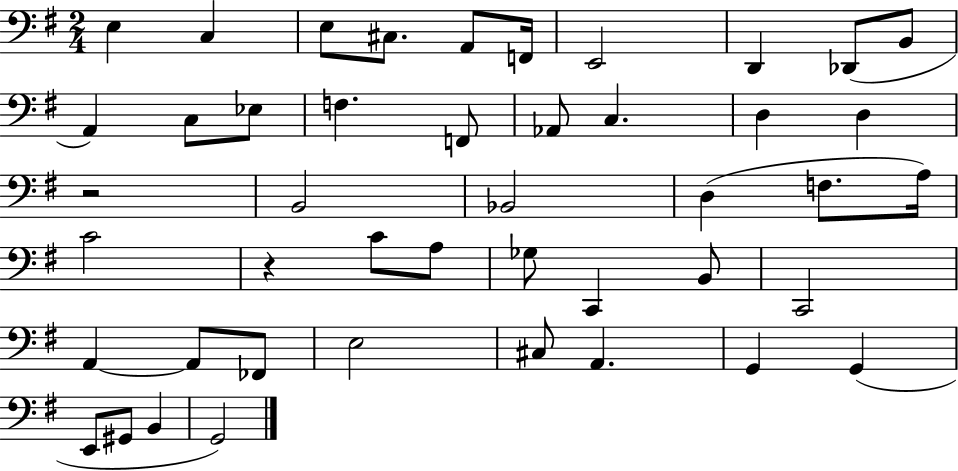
{
  \clef bass
  \numericTimeSignature
  \time 2/4
  \key g \major
  e4 c4 | e8 cis8. a,8 f,16 | e,2 | d,4 des,8( b,8 | \break a,4) c8 ees8 | f4. f,8 | aes,8 c4. | d4 d4 | \break r2 | b,2 | bes,2 | d4( f8. a16) | \break c'2 | r4 c'8 a8 | ges8 c,4 b,8 | c,2 | \break a,4~ a,8 fes,8 | e2 | cis8 a,4. | g,4 g,4( | \break e,8 gis,8 b,4 | g,2) | \bar "|."
}